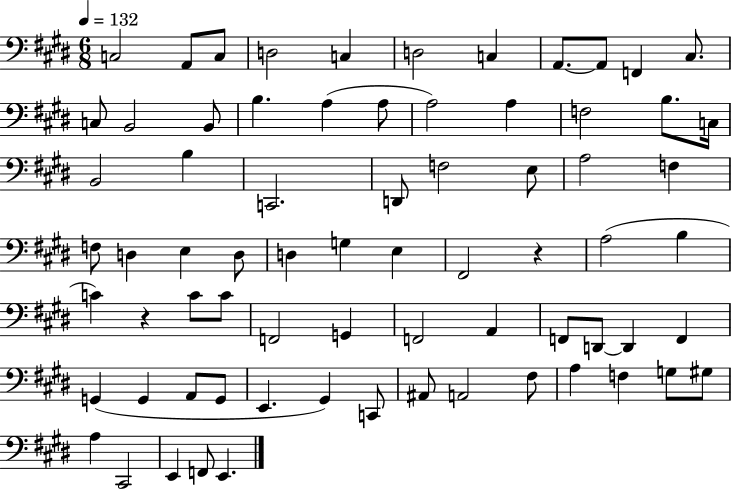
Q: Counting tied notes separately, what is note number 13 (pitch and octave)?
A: B2